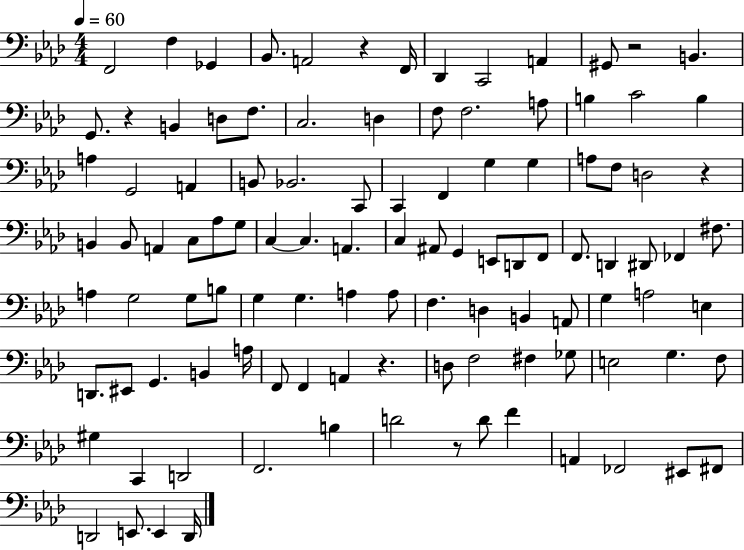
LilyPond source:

{
  \clef bass
  \numericTimeSignature
  \time 4/4
  \key aes \major
  \tempo 4 = 60
  f,2 f4 ges,4 | bes,8. a,2 r4 f,16 | des,4 c,2 a,4 | gis,8 r2 b,4. | \break g,8. r4 b,4 d8 f8. | c2. d4 | f8 f2. a8 | b4 c'2 b4 | \break a4 g,2 a,4 | b,8 bes,2. c,8 | c,4 f,4 g4 g4 | a8 f8 d2 r4 | \break b,4 b,8 a,4 c8 aes8 g8 | c4~ c4. a,4. | c4 ais,8 g,4 e,8 d,8 f,8 | f,8. d,4 dis,8 fes,4 fis8. | \break a4 g2 g8 b8 | g4 g4. a4 a8 | f4. d4 b,4 a,8 | g4 a2 e4 | \break d,8. eis,8 g,4. b,4 a16 | f,8 f,4 a,4 r4. | d8 f2 fis4 ges8 | e2 g4. f8 | \break gis4 c,4 d,2 | f,2. b4 | d'2 r8 d'8 f'4 | a,4 fes,2 eis,8 fis,8 | \break d,2 e,8. e,4 d,16 | \bar "|."
}